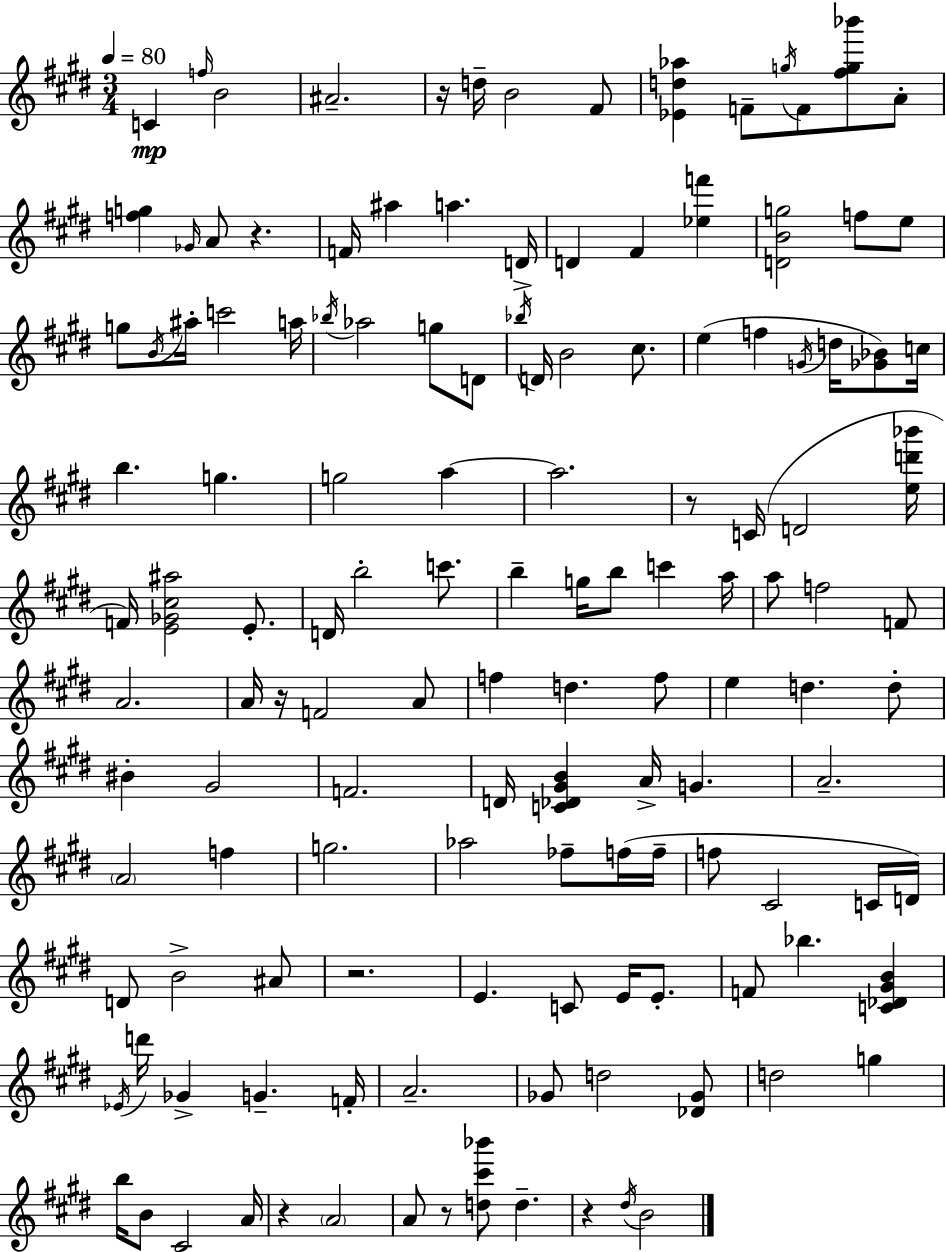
{
  \clef treble
  \numericTimeSignature
  \time 3/4
  \key e \major
  \tempo 4 = 80
  c'4\mp \grace { f''16 } b'2 | ais'2.-- | r16 d''16-- b'2 fis'8 | <ees' d'' aes''>4 f'8-- \acciaccatura { g''16 } f'8 <fis'' g'' bes'''>8 a'8-. | \break <f'' g''>4 \grace { ges'16 } a'8 r4. | f'16 ais''4 a''4. d'16-> | d'4 fis'4 <ees'' f'''>4 | <d' b' g''>2 f''8 e''8 | \break g''8 \acciaccatura { b'16 } ais''16-. c'''2 a''16 | \acciaccatura { bes''16 } aes''2 g''8 d'8 | \acciaccatura { bes''16 } d'16 b'2 cis''8. | e''4( f''4 \acciaccatura { g'16 } d''16 <ges' bes'>8) c''16 | \break b''4. g''4. | g''2 a''4~ | a''2. | r8 c'16( d'2 <e'' d''' bes'''>16 | \break f'16) <e' ges' cis'' ais''>2 e'8.-. | d'16 b''2-. c'''8. | b''4-- g''16 b''8 c'''4 a''16 | a''8 f''2 f'8 | \break a'2. | a'16 r16 f'2 a'8 | f''4 d''4. f''8 | e''4 d''4. d''8-. | \break bis'4-. gis'2 | f'2. | d'16 <c' des' gis' b'>4 a'16-> g'4. | a'2.-- | \break \parenthesize a'2 f''4 | g''2. | aes''2 fes''8-- f''16( f''16-- | f''8 cis'2 c'16 d'16) | \break d'8 b'2-> ais'8 | r2. | e'4. c'8 e'16 e'8.-. | f'8 bes''4. <c' des' gis' b'>4 | \break \acciaccatura { ees'16 } d'''16 ges'4-> g'4.-- f'16-. | a'2.-- | ges'8 d''2 <des' ges'>8 | d''2 g''4 | \break b''16 b'8 cis'2 a'16 | r4 \parenthesize a'2 | a'8 r8 <d'' cis''' bes'''>8 d''4.-- | r4 \acciaccatura { dis''16 } b'2 | \break \bar "|."
}